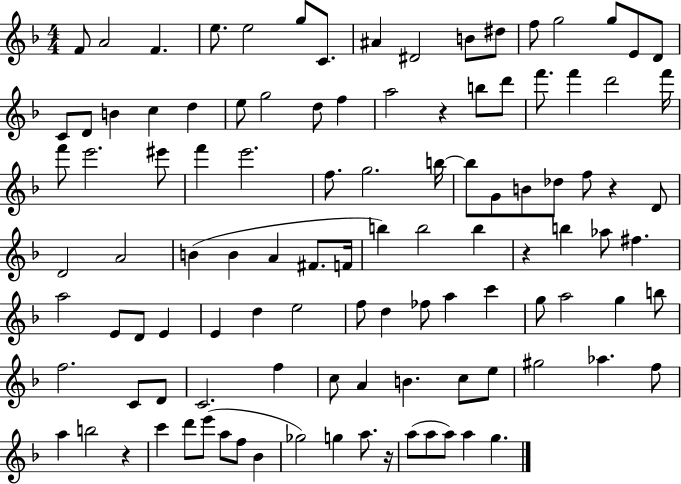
F4/e A4/h F4/q. E5/e. E5/h G5/e C4/e. A#4/q D#4/h B4/e D#5/e F5/e G5/h G5/e E4/e D4/e C4/e D4/e B4/q C5/q D5/q E5/e G5/h D5/e F5/q A5/h R/q B5/e D6/e F6/e. F6/q D6/h F6/s F6/e E6/h. E#6/e F6/q E6/h. F5/e. G5/h. B5/s B5/e G4/e B4/e Db5/e F5/e R/q D4/e D4/h A4/h B4/q B4/q A4/q F#4/e. F4/s B5/q B5/h B5/q R/q B5/q Ab5/e F#5/q. A5/h E4/e D4/e E4/q E4/q D5/q E5/h F5/e D5/q Fb5/e A5/q C6/q G5/e A5/h G5/q B5/e F5/h. C4/e D4/e C4/h. F5/q C5/e A4/q B4/q. C5/e E5/e G#5/h Ab5/q. F5/e A5/q B5/h R/q C6/q D6/e E6/e A5/e F5/e Bb4/q Gb5/h G5/q A5/e. R/s A5/e A5/e A5/e A5/q G5/q.